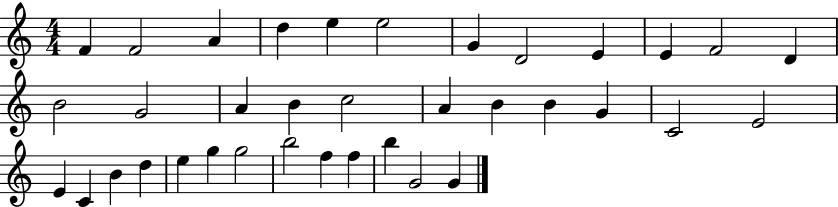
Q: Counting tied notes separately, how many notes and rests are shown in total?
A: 36